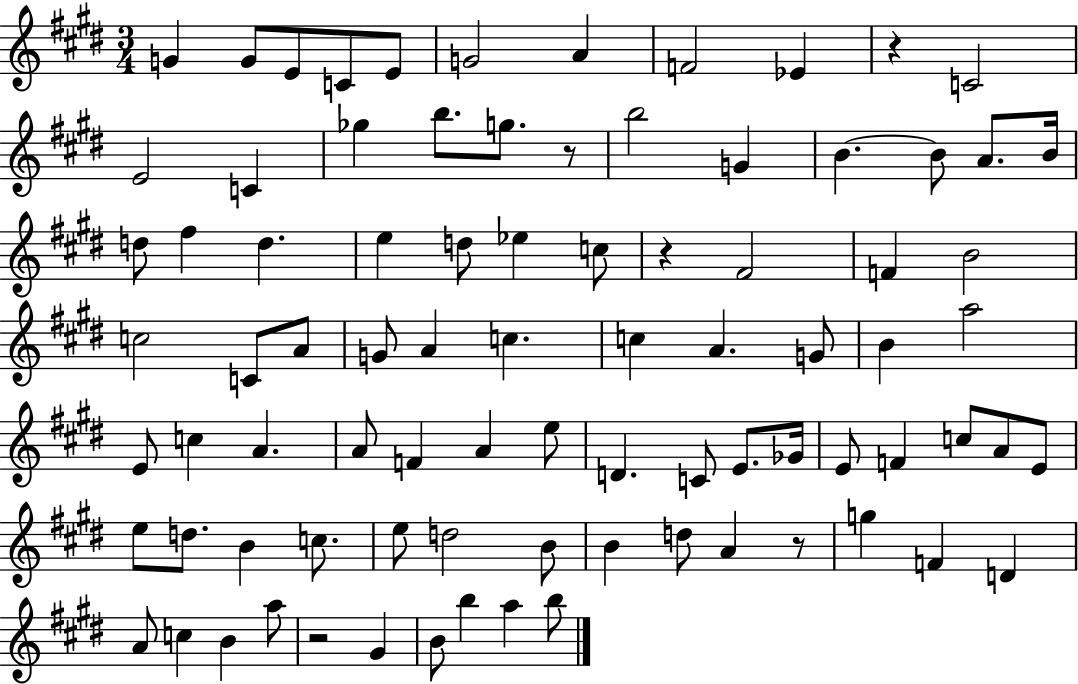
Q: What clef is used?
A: treble